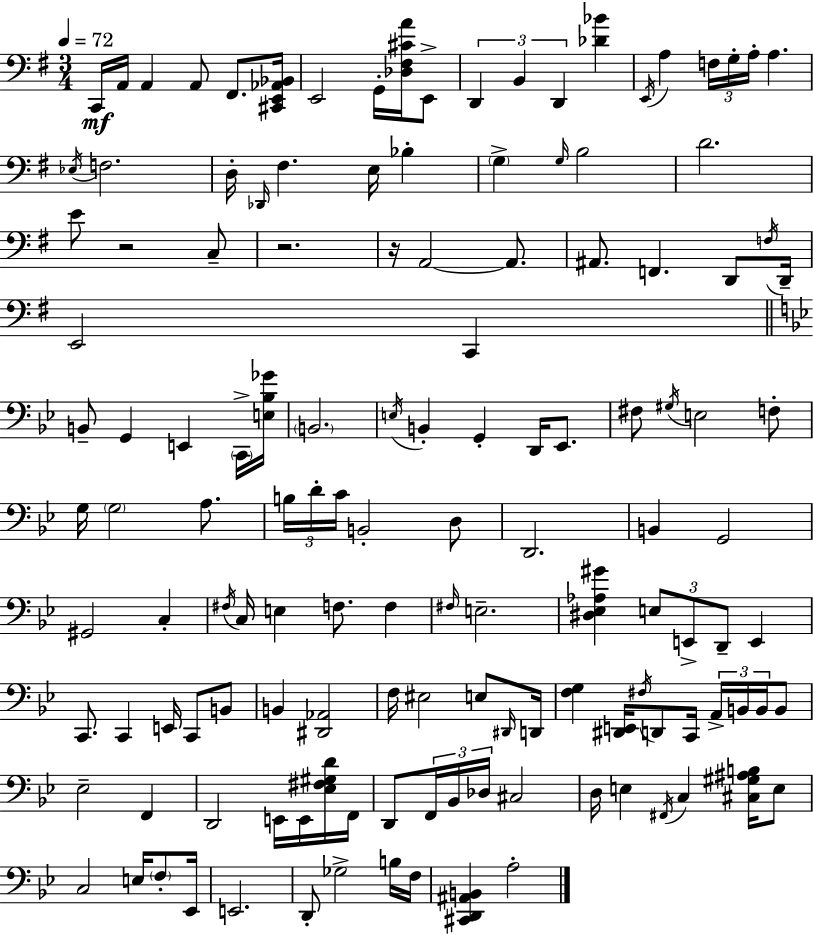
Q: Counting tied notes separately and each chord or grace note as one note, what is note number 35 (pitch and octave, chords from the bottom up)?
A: A2